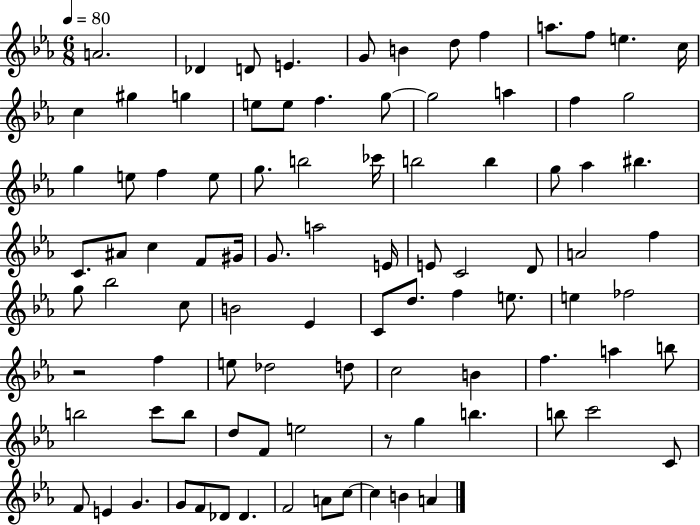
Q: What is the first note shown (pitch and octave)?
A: A4